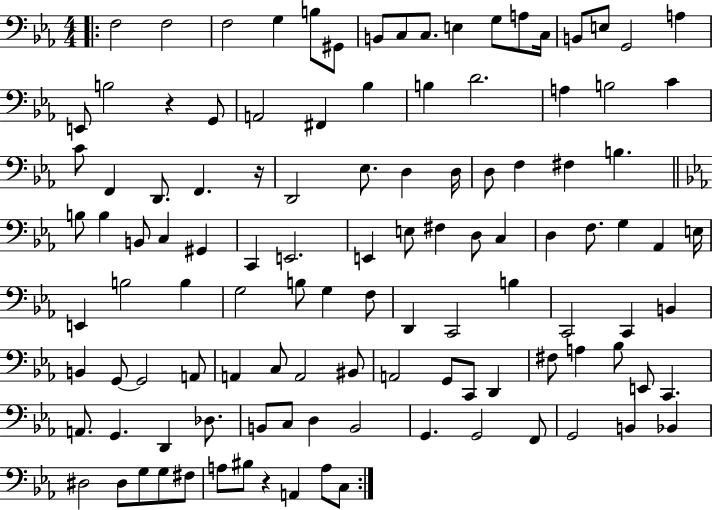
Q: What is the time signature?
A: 4/4